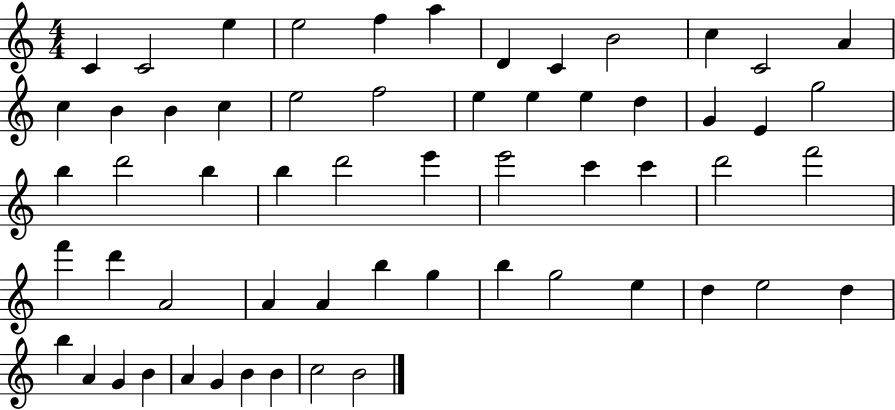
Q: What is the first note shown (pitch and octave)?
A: C4